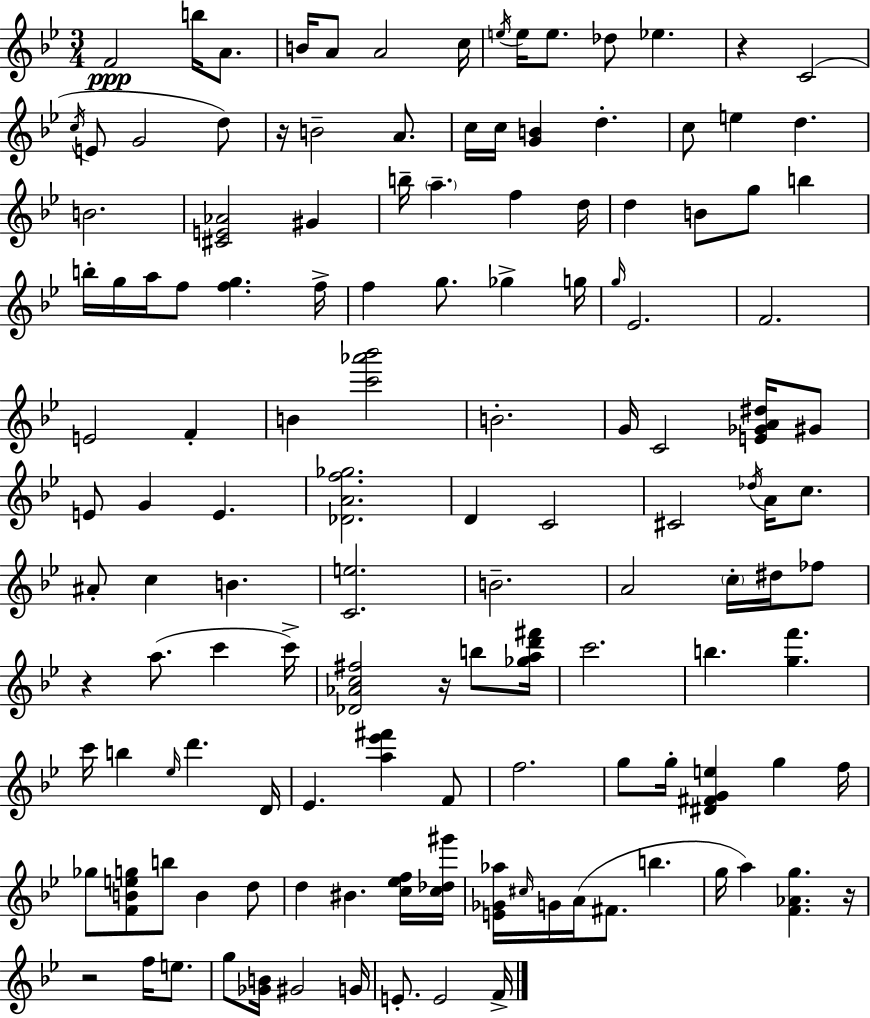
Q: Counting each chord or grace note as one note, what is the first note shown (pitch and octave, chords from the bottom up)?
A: F4